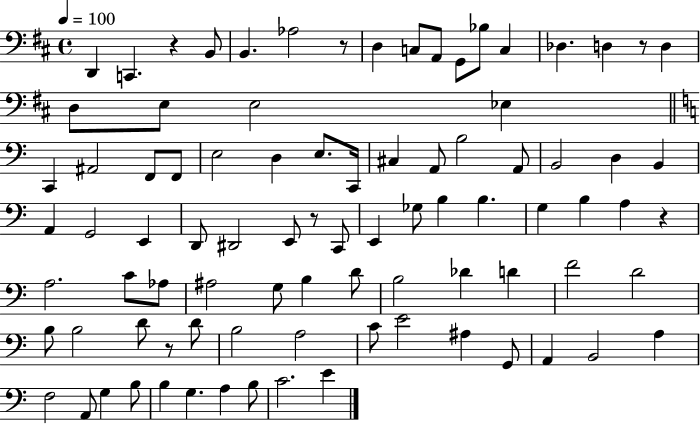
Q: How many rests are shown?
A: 6